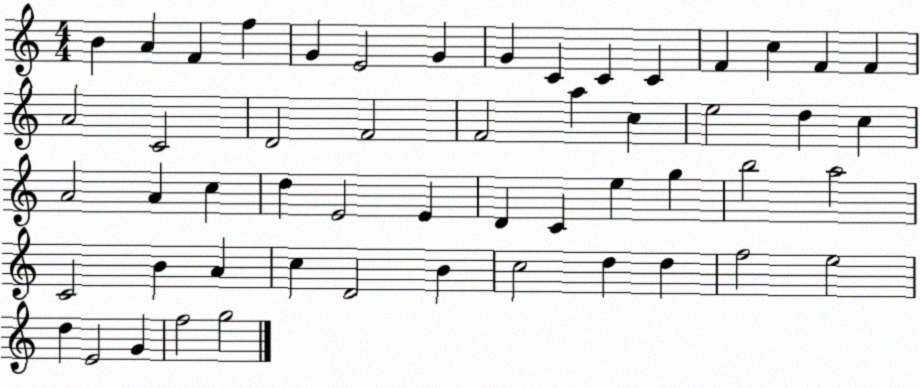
X:1
T:
M:4/4
L:1/8
K:C
B2 A2 F2 f2 | G2 E4 G2 | G2 C2 C2 C2 | F2 c2 F2 F2 |
A4 C4 | D4 F4 | F4 a2 c2 | e4 d2 c2 |
A4 A2 c2 | d2 E4 E2 | D2 C2 e2 g2 | b4 a4 |
C4 B2 A2 | c2 D4 B2 | c4 d2 d2 | f4 e4 |
d2 E4 G2 | f4 g4 |]